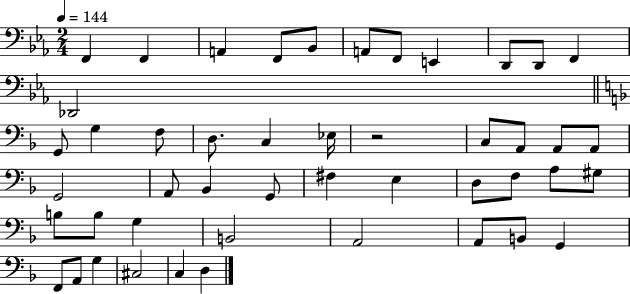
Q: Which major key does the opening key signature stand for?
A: Eb major